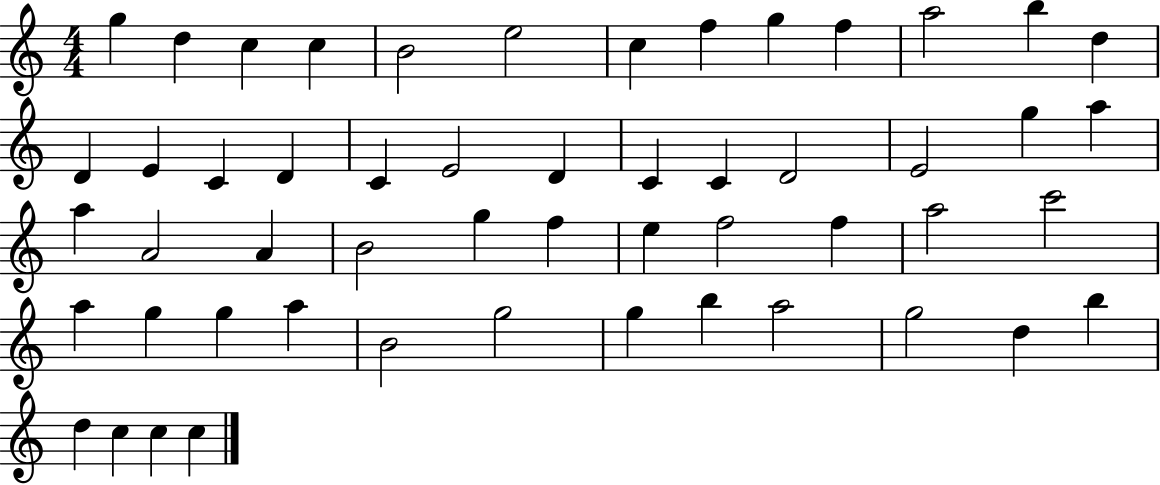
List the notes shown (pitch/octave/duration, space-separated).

G5/q D5/q C5/q C5/q B4/h E5/h C5/q F5/q G5/q F5/q A5/h B5/q D5/q D4/q E4/q C4/q D4/q C4/q E4/h D4/q C4/q C4/q D4/h E4/h G5/q A5/q A5/q A4/h A4/q B4/h G5/q F5/q E5/q F5/h F5/q A5/h C6/h A5/q G5/q G5/q A5/q B4/h G5/h G5/q B5/q A5/h G5/h D5/q B5/q D5/q C5/q C5/q C5/q